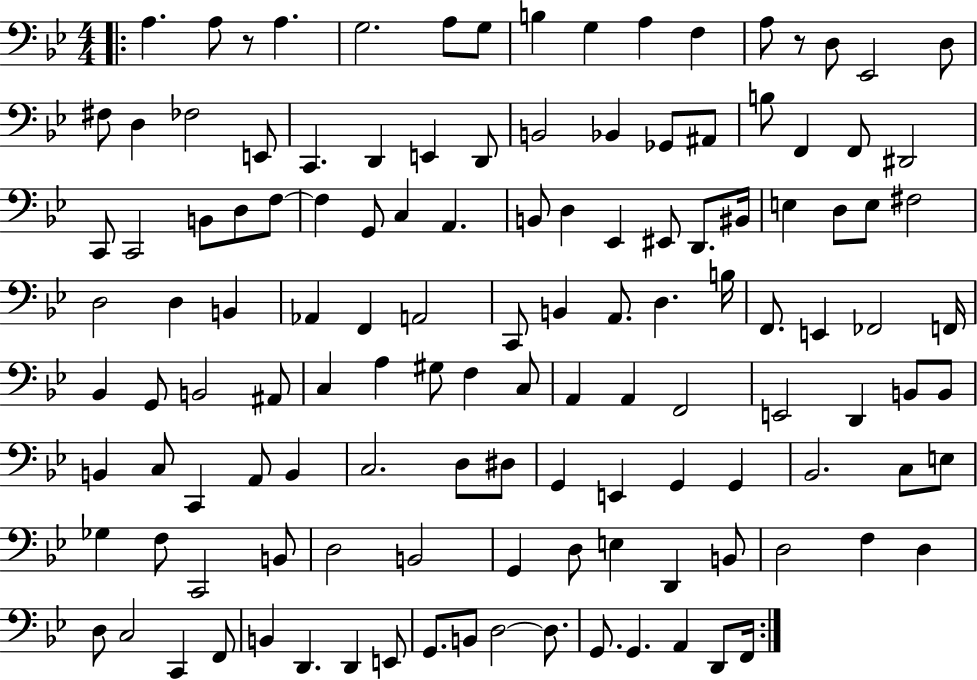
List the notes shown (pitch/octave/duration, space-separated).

A3/q. A3/e R/e A3/q. G3/h. A3/e G3/e B3/q G3/q A3/q F3/q A3/e R/e D3/e Eb2/h D3/e F#3/e D3/q Fb3/h E2/e C2/q. D2/q E2/q D2/e B2/h Bb2/q Gb2/e A#2/e B3/e F2/q F2/e D#2/h C2/e C2/h B2/e D3/e F3/e F3/q G2/e C3/q A2/q. B2/e D3/q Eb2/q E#2/e D2/e. B#2/s E3/q D3/e E3/e F#3/h D3/h D3/q B2/q Ab2/q F2/q A2/h C2/e B2/q A2/e. D3/q. B3/s F2/e. E2/q Fb2/h F2/s Bb2/q G2/e B2/h A#2/e C3/q A3/q G#3/e F3/q C3/e A2/q A2/q F2/h E2/h D2/q B2/e B2/e B2/q C3/e C2/q A2/e B2/q C3/h. D3/e D#3/e G2/q E2/q G2/q G2/q Bb2/h. C3/e E3/e Gb3/q F3/e C2/h B2/e D3/h B2/h G2/q D3/e E3/q D2/q B2/e D3/h F3/q D3/q D3/e C3/h C2/q F2/e B2/q D2/q. D2/q E2/e G2/e. B2/e D3/h D3/e. G2/e. G2/q. A2/q D2/e F2/s